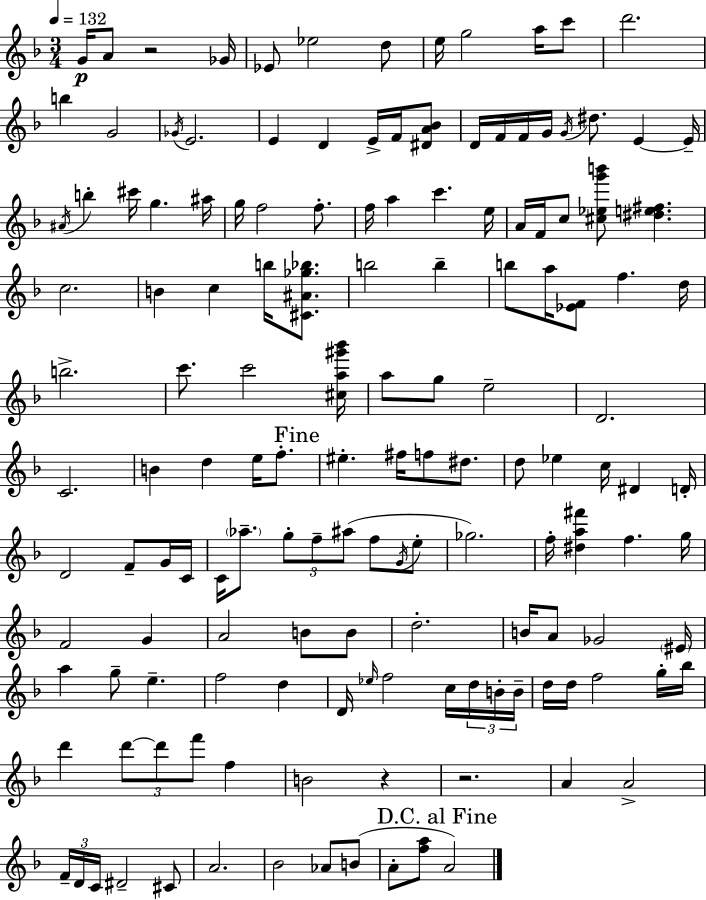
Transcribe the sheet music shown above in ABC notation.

X:1
T:
M:3/4
L:1/8
Q:1/4=132
K:Dm
!p!G/2 A z4 _G/2 | _E _e4 d | e/2 g4 a/2 c' | d'6 |
=b2 G4 | {/_G/2} E6 | E2 D2 !accent!E/2 F/2 [^DAB] | D/2 F/2 F/2 G/2 {/G/2} ^d3/2 E2- !tenuto!E/2 |
{/^A/2} .=b2 ^c'/2 g3 ^a/2 | g/2 f4 .f3/2 | f/2 a2 c'3 e/2 | A/2 F/2 c [^c_eg'=b'] [^d=e^f]3 |
c6 | =B2 c2 =b/2 [^C^A_g_b]3/2 | =b4 !tenuto!=b2 | =b a/2 [_EF] f3 d/2 |
!accent!=b6 | c'3/2 c'4 [^ca^g'b']/2 | a g !tenuto!e4 | D6 |
C6 | =B2 d2 e/2 .f3/2 "^Fine"| .^e3 ^f/2 =f ^d3/2 | d _e2 c/2 ^D2 .=D/2 |
D4 !tenuto!F G/2 C/2 | C/2 !tenuto!_a3/2 (3.g !tenuto!f (^a f {/G/2} .e | _g6) | .f/2 [^da^f']2 =f3 g/2 |
F4 G2 | A4 =B =B | .d6 | =B/2 A _G4 ^E/2 |
a2 !tenuto!g !tenuto!e3 | f4 d2 | D/2 {_e/2} f4 c/2 (3d/2 .=B/2 !tenuto!=B/2 | d/2 d/2 f4 .g/2 b/2 |
d'2 (3d'- d' f' f2 | =B4 z2 | z6 | A2 !accent!A4 |
(3!tenuto!F/2 D/2 C/2 !tenuto!^D4 ^C | A6 | B4 _A (=B | .A [fa] A4) "^D.C. al Fine"|]